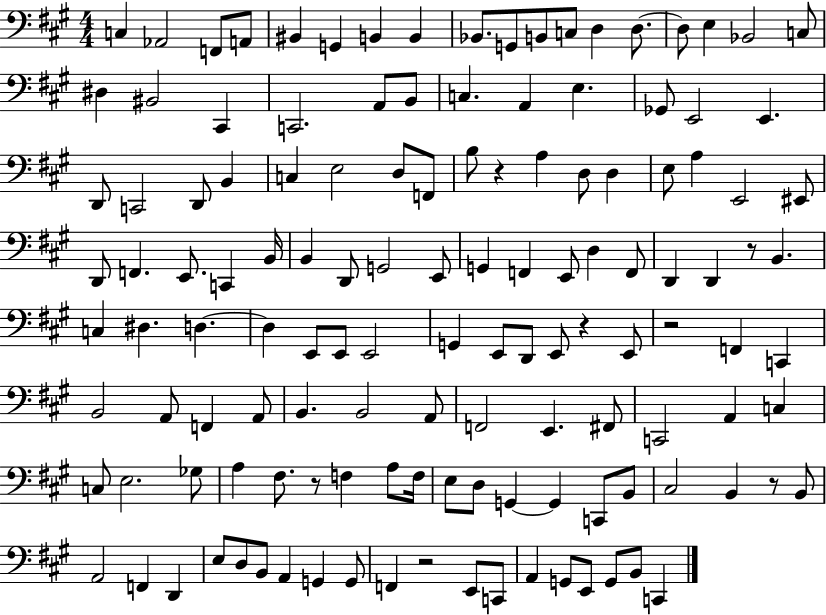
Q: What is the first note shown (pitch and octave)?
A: C3